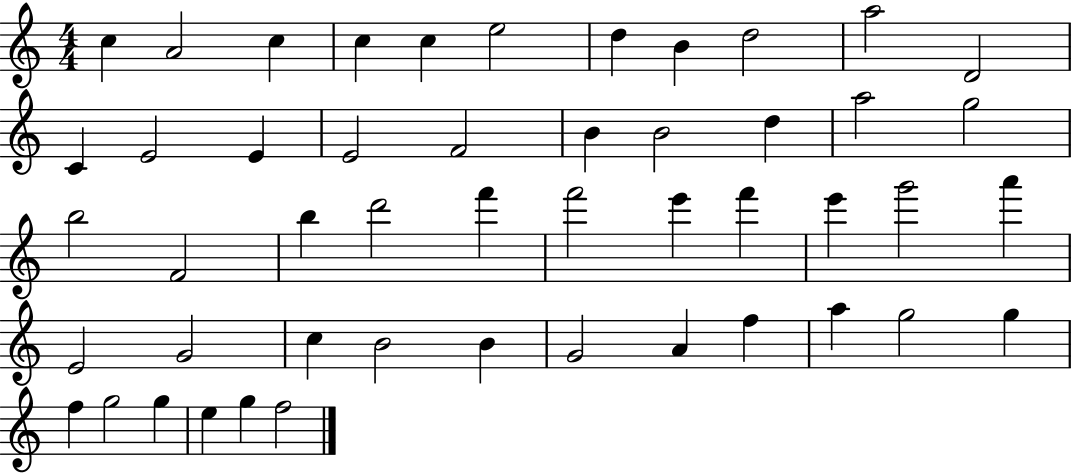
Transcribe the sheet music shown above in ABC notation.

X:1
T:
M:4/4
L:1/8
K:C
c2 A4 c2 | c2 c2 e4 | d2 B2 d4 | a4 D4 |
C2 E4 E2 | E4 F4 | B2 B4 d2 | a4 g4 |
b4 F4 | b2 d'4 f'2 | f'4 e'2 f'2 | e'2 g'4 a'2 |
E4 G4 | c2 B4 B2 | G4 A2 f2 | a2 g4 g2 |
f2 g4 g2 | e2 g2 f4 |]